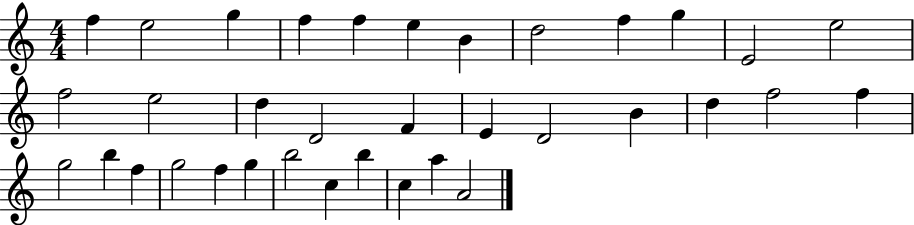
F5/q E5/h G5/q F5/q F5/q E5/q B4/q D5/h F5/q G5/q E4/h E5/h F5/h E5/h D5/q D4/h F4/q E4/q D4/h B4/q D5/q F5/h F5/q G5/h B5/q F5/q G5/h F5/q G5/q B5/h C5/q B5/q C5/q A5/q A4/h